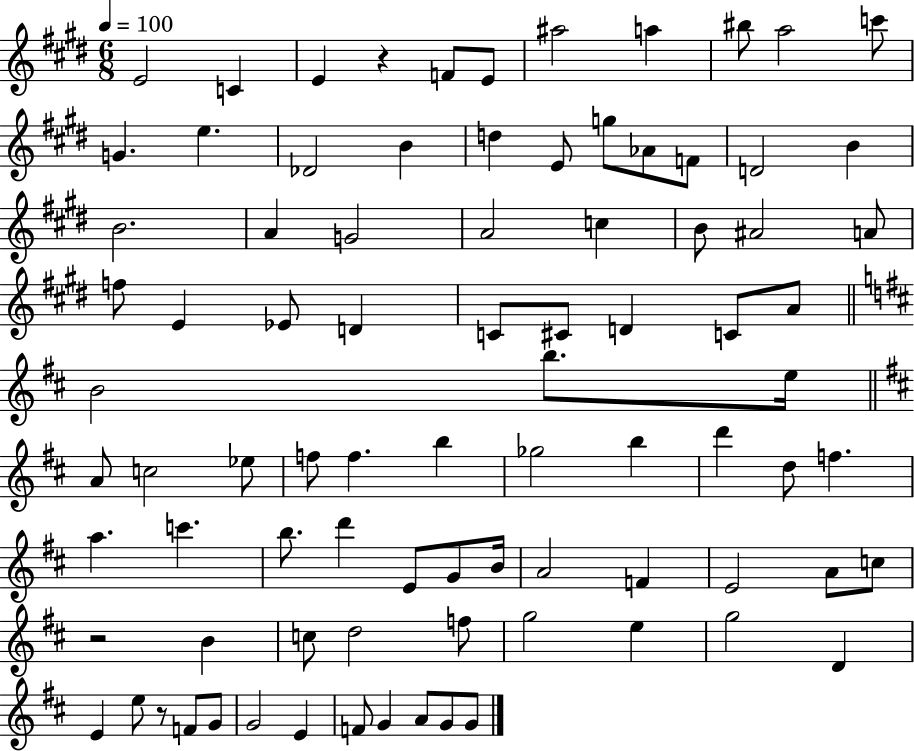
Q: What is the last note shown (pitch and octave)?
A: G4